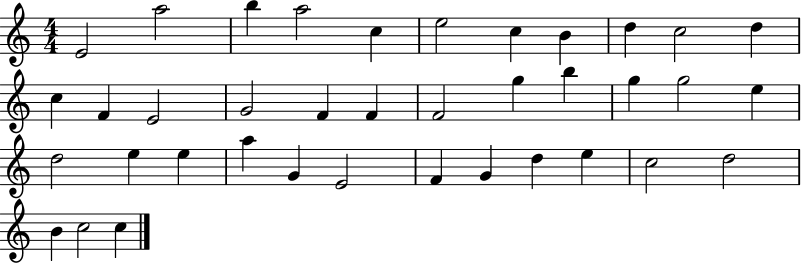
{
  \clef treble
  \numericTimeSignature
  \time 4/4
  \key c \major
  e'2 a''2 | b''4 a''2 c''4 | e''2 c''4 b'4 | d''4 c''2 d''4 | \break c''4 f'4 e'2 | g'2 f'4 f'4 | f'2 g''4 b''4 | g''4 g''2 e''4 | \break d''2 e''4 e''4 | a''4 g'4 e'2 | f'4 g'4 d''4 e''4 | c''2 d''2 | \break b'4 c''2 c''4 | \bar "|."
}